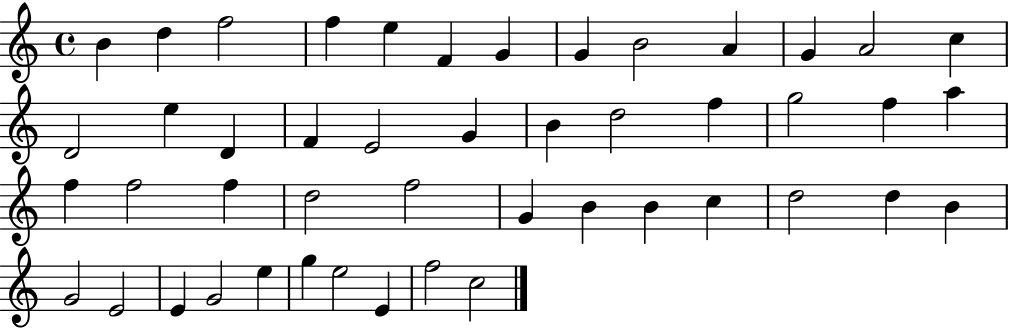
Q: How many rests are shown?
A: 0